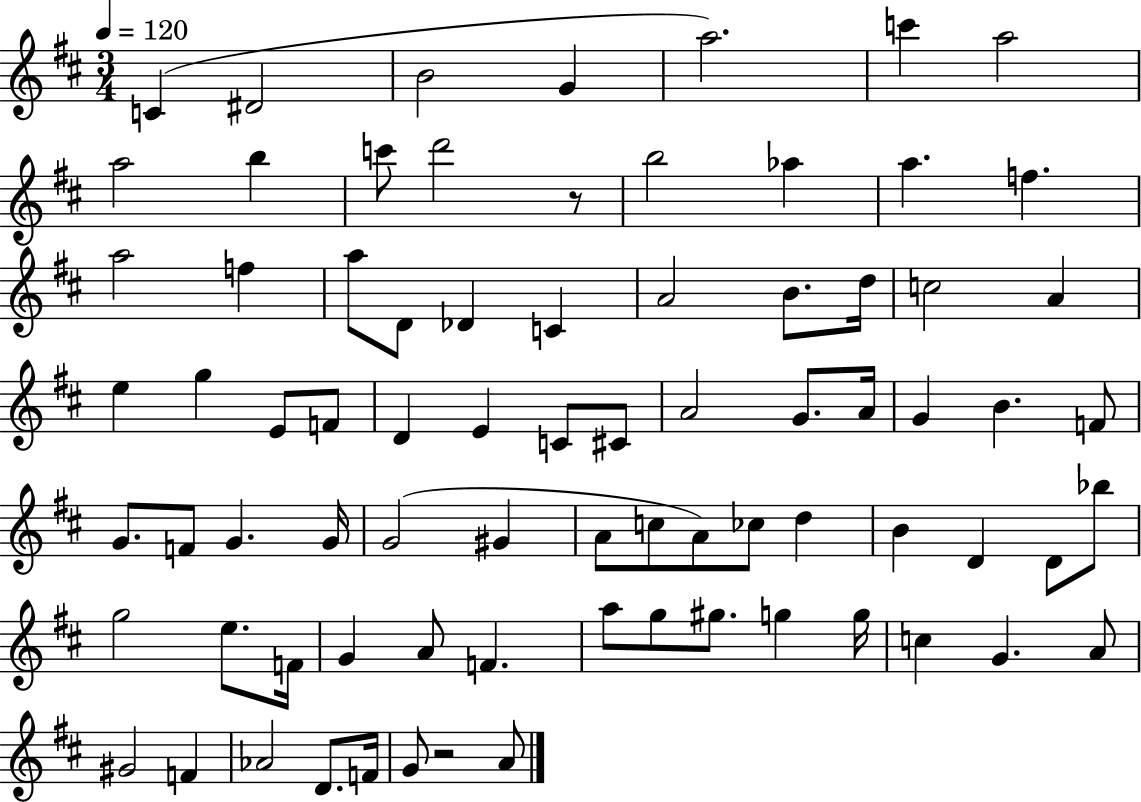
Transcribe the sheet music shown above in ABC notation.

X:1
T:
M:3/4
L:1/8
Q:1/4=120
K:D
(=C2 ^D4 | B4 G2 | a6) | =c'2 a4 |
a4 b2 | =c' d'4 z | b4 _a2 | a3 =f3 |
a4 =f2 | a D _D2 =C2 | A4 B3/2 d/2 | =c4 A2 |
e2 g2 E =F | D2 E2 =C ^C | A4 G3/2 A/2 | G2 B3 =F |
G3/2 =F G3 G/2 | (G4 ^G2 | A =c A) _c d2 | B2 D2 D _b |
g4 e3/2 =F/2 | G2 A =F3 | a g ^g3/2 =g2 =g/2 | =c2 G3 A |
^G4 =F2 | _A4 D3/2 =F/2 | G z4 A |]